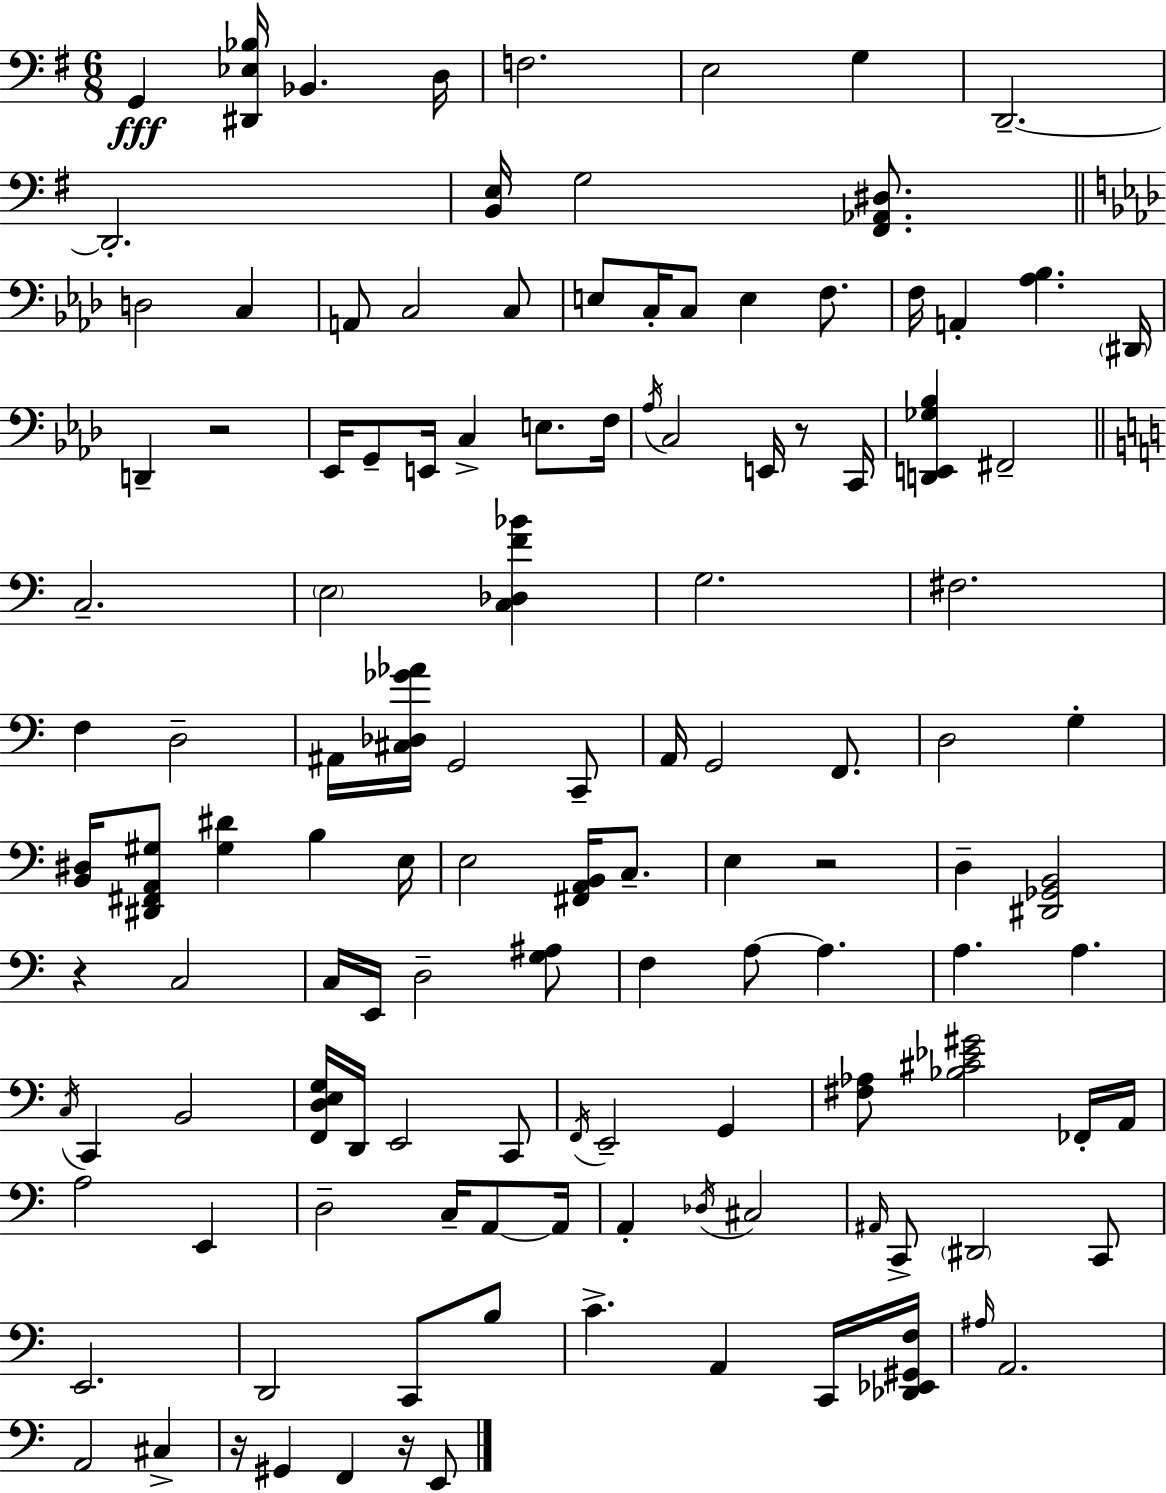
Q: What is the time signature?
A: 6/8